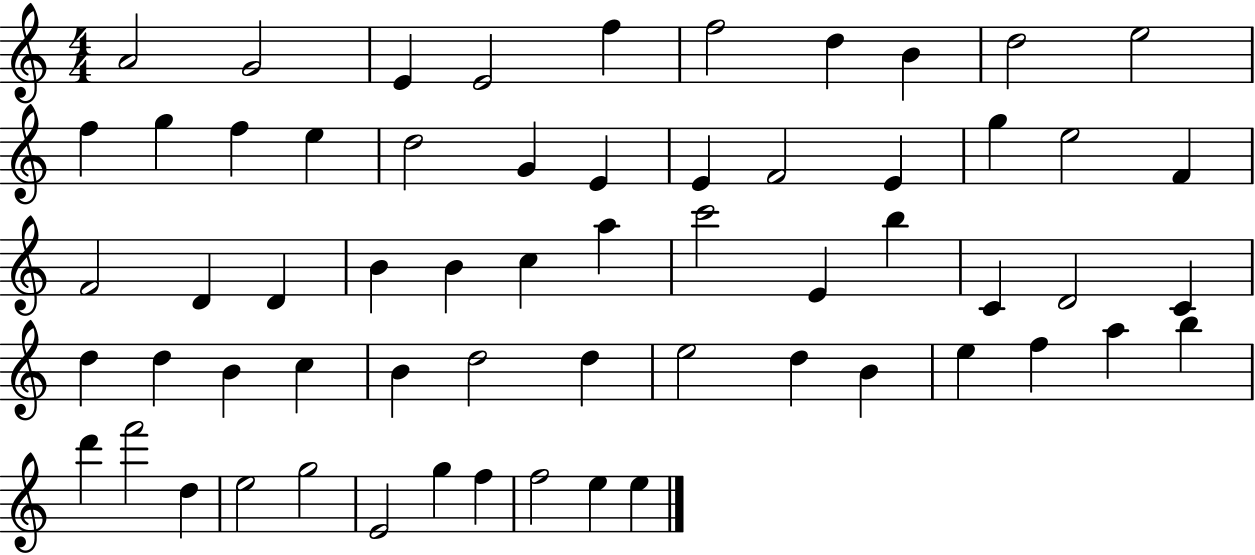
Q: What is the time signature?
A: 4/4